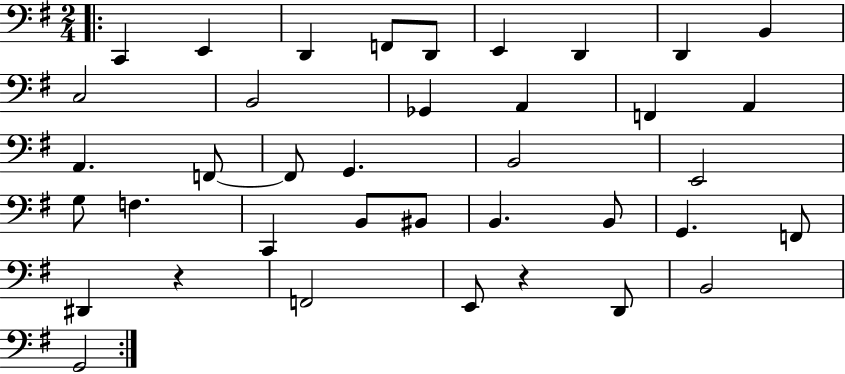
{
  \clef bass
  \numericTimeSignature
  \time 2/4
  \key g \major
  \repeat volta 2 { \bar ".|:" c,4 e,4 | d,4 f,8 d,8 | e,4 d,4 | d,4 b,4 | \break c2 | b,2 | ges,4 a,4 | f,4 a,4 | \break a,4. f,8~ | f,8 g,4. | b,2 | e,2 | \break g8 f4. | c,4 b,8 bis,8 | b,4. b,8 | g,4. f,8 | \break dis,4 r4 | f,2 | e,8 r4 d,8 | b,2 | \break g,2 | }
}